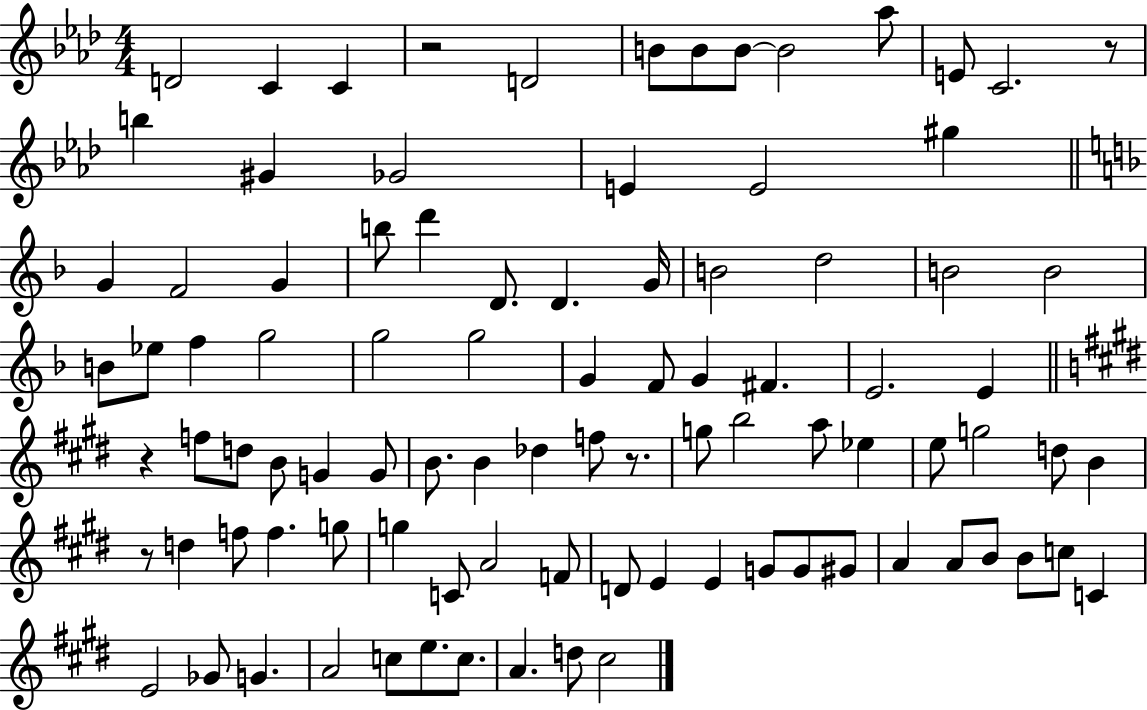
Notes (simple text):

D4/h C4/q C4/q R/h D4/h B4/e B4/e B4/e B4/h Ab5/e E4/e C4/h. R/e B5/q G#4/q Gb4/h E4/q E4/h G#5/q G4/q F4/h G4/q B5/e D6/q D4/e. D4/q. G4/s B4/h D5/h B4/h B4/h B4/e Eb5/e F5/q G5/h G5/h G5/h G4/q F4/e G4/q F#4/q. E4/h. E4/q R/q F5/e D5/e B4/e G4/q G4/e B4/e. B4/q Db5/q F5/e R/e. G5/e B5/h A5/e Eb5/q E5/e G5/h D5/e B4/q R/e D5/q F5/e F5/q. G5/e G5/q C4/e A4/h F4/e D4/e E4/q E4/q G4/e G4/e G#4/e A4/q A4/e B4/e B4/e C5/e C4/q E4/h Gb4/e G4/q. A4/h C5/e E5/e. C5/e. A4/q. D5/e C#5/h